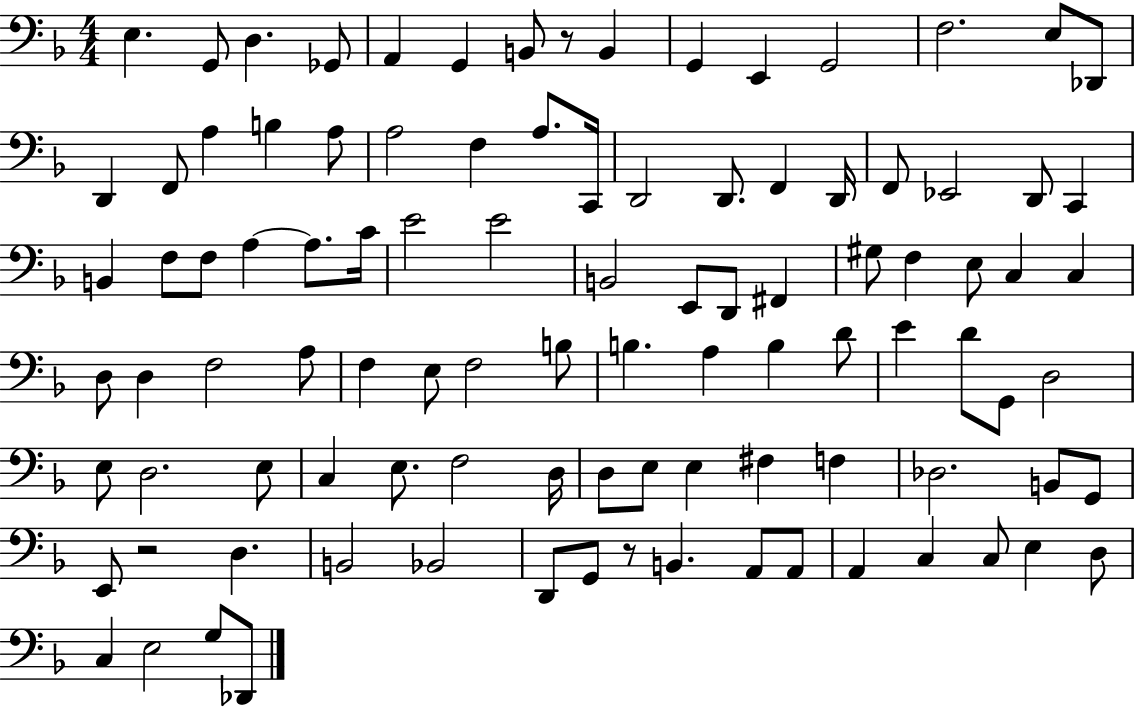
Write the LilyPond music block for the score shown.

{
  \clef bass
  \numericTimeSignature
  \time 4/4
  \key f \major
  e4. g,8 d4. ges,8 | a,4 g,4 b,8 r8 b,4 | g,4 e,4 g,2 | f2. e8 des,8 | \break d,4 f,8 a4 b4 a8 | a2 f4 a8. c,16 | d,2 d,8. f,4 d,16 | f,8 ees,2 d,8 c,4 | \break b,4 f8 f8 a4~ a8. c'16 | e'2 e'2 | b,2 e,8 d,8 fis,4 | gis8 f4 e8 c4 c4 | \break d8 d4 f2 a8 | f4 e8 f2 b8 | b4. a4 b4 d'8 | e'4 d'8 g,8 d2 | \break e8 d2. e8 | c4 e8. f2 d16 | d8 e8 e4 fis4 f4 | des2. b,8 g,8 | \break e,8 r2 d4. | b,2 bes,2 | d,8 g,8 r8 b,4. a,8 a,8 | a,4 c4 c8 e4 d8 | \break c4 e2 g8 des,8 | \bar "|."
}